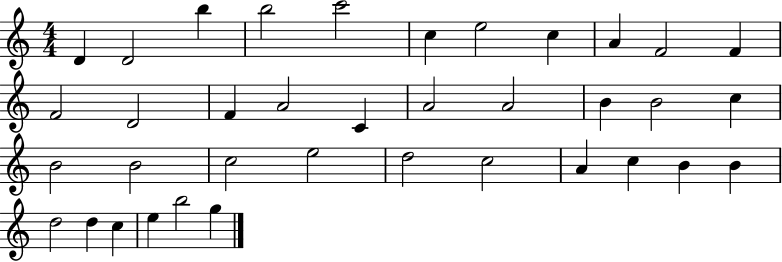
{
  \clef treble
  \numericTimeSignature
  \time 4/4
  \key c \major
  d'4 d'2 b''4 | b''2 c'''2 | c''4 e''2 c''4 | a'4 f'2 f'4 | \break f'2 d'2 | f'4 a'2 c'4 | a'2 a'2 | b'4 b'2 c''4 | \break b'2 b'2 | c''2 e''2 | d''2 c''2 | a'4 c''4 b'4 b'4 | \break d''2 d''4 c''4 | e''4 b''2 g''4 | \bar "|."
}